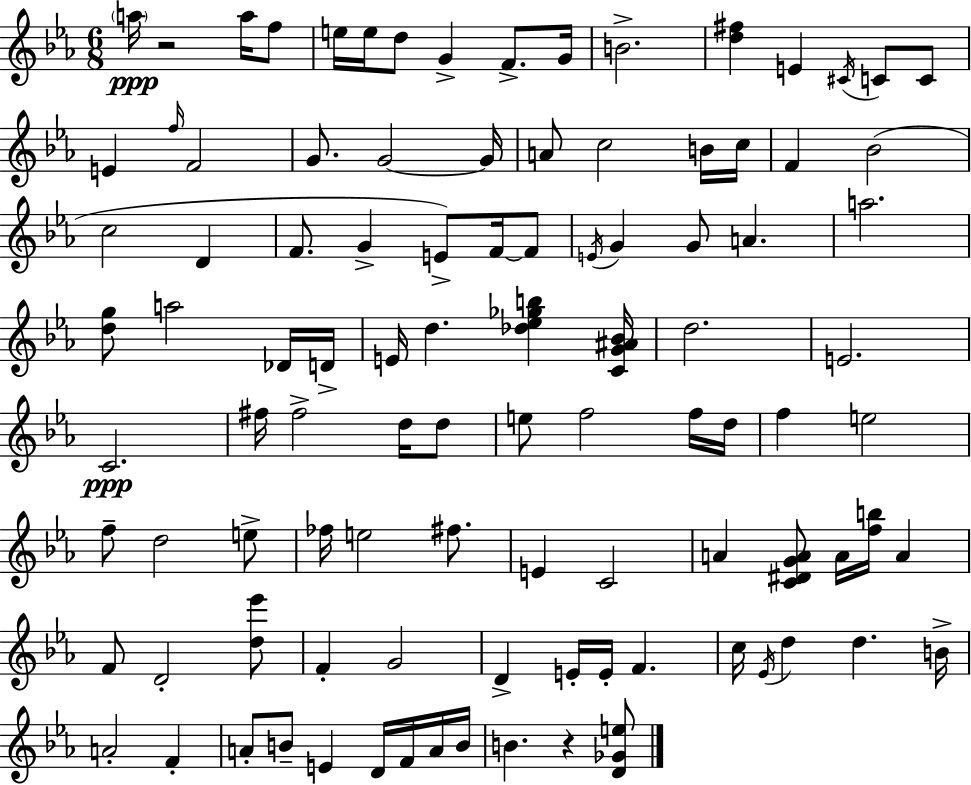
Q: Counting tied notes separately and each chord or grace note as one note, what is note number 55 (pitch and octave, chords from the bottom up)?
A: E5